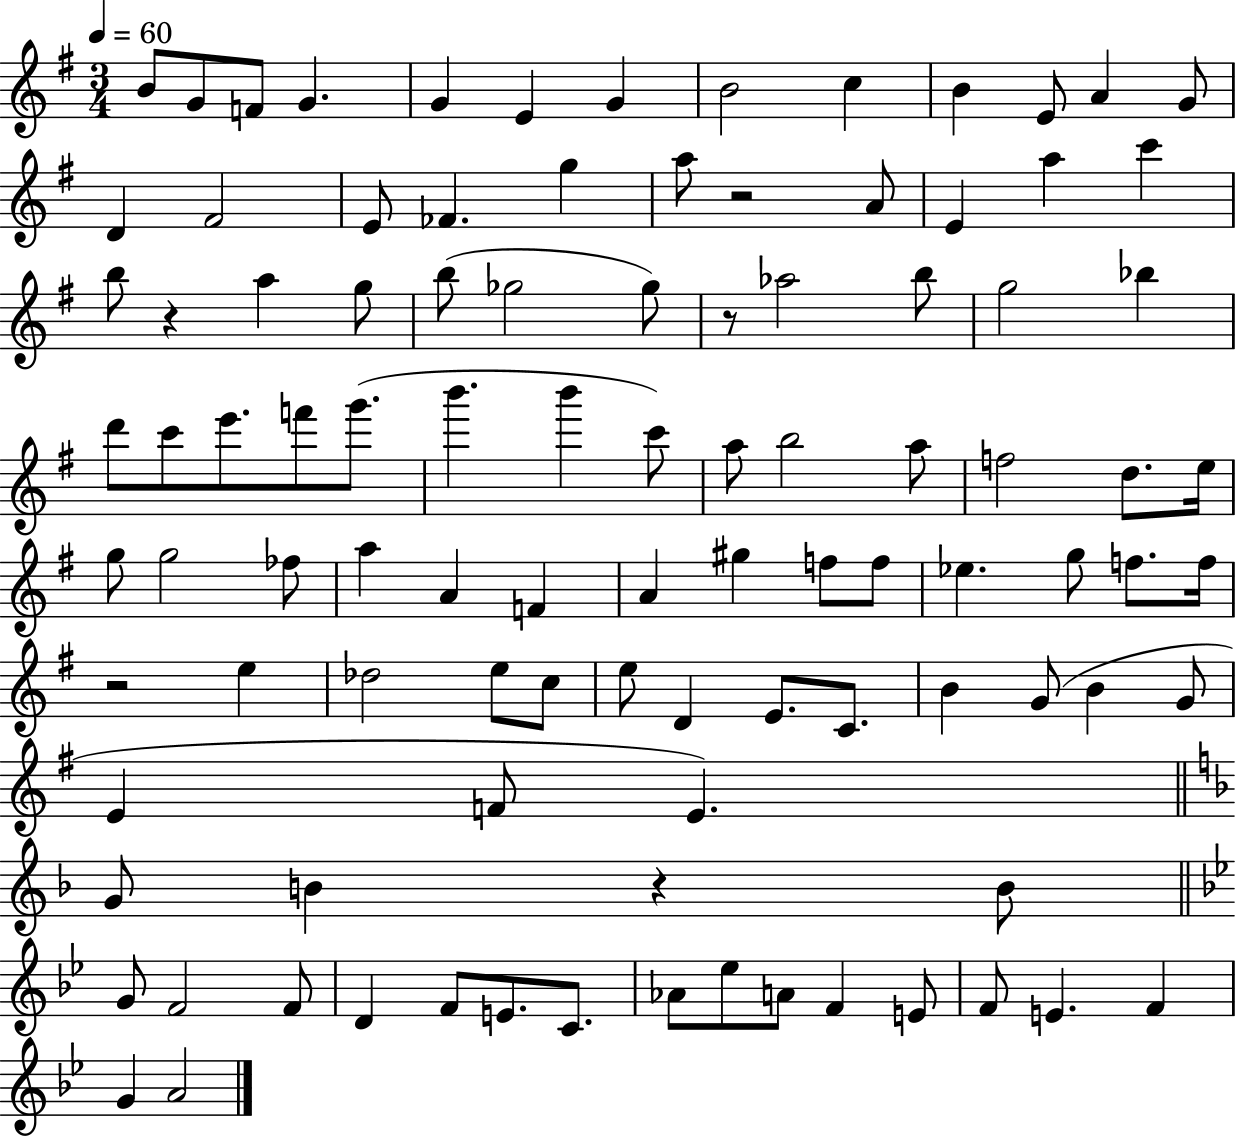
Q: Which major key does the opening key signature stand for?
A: G major